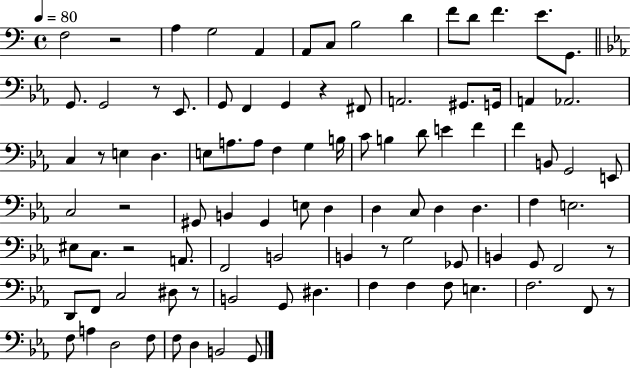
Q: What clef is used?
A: bass